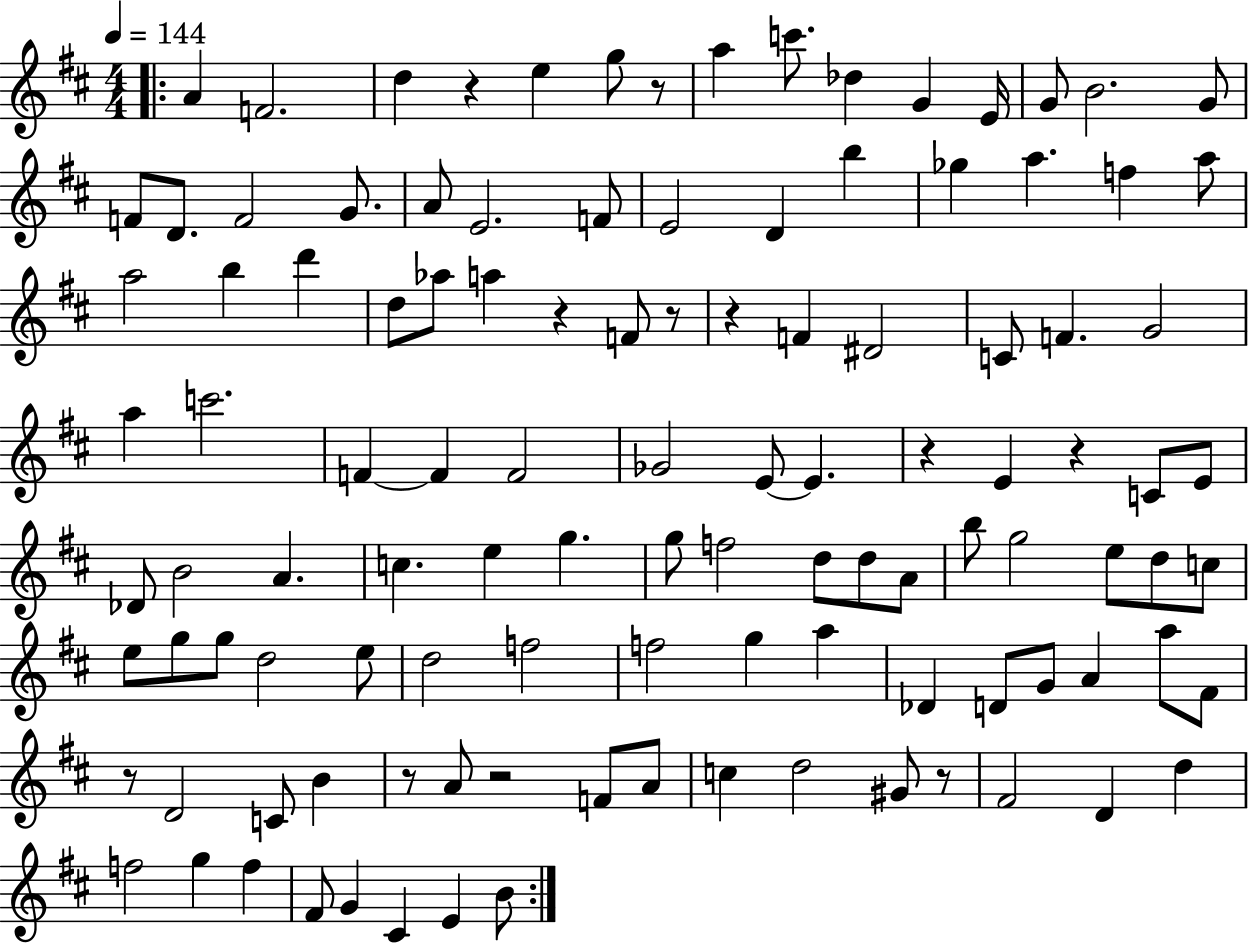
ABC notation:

X:1
T:
M:4/4
L:1/8
Q:1/4=144
K:D
|: A2 =F6 | d2 z2 e2 g z | a2 =c'3/2 _d2 G2 E/2 | G B6 G |
=F D3/2 =F4 G3/2 | A E6 =F | E4 D2 b2 | _g2 a3 =f2 a |
a4 b2 d'2 | d _a =a2 z2 =F z | z2 =F2 ^D4 | =C =F3 G4 |
a2 =c'6 | =F2- =F2 =F4 | _G4 E- E3 | z2 E2 z2 =C E |
_D B4 A3 | =c3 e2 g3 | g =f4 d d A | b g4 e d =c |
e g g d4 e | d4 =f4 | =f4 g2 a2 | _D2 =D G A2 a F |
z D4 =C B2 | z A z4 =F A | =c2 d4 ^G z | F4 D2 d2 |
=f4 g2 =f2 | F G2 C2 E2 B :|